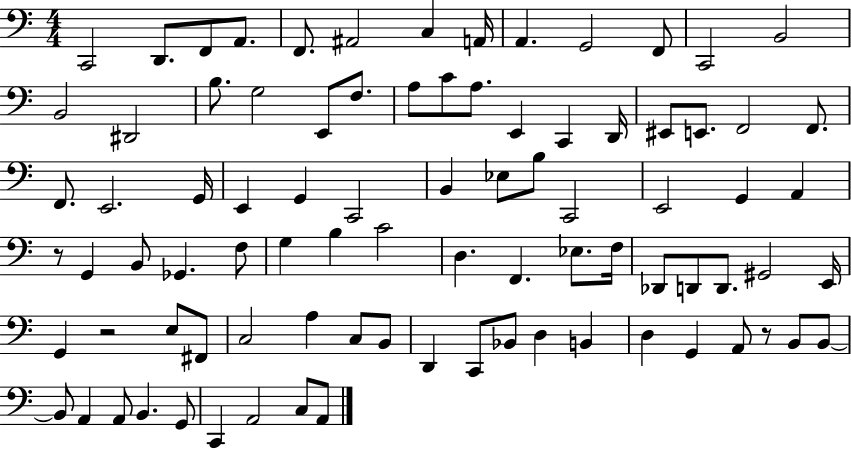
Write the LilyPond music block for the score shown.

{
  \clef bass
  \numericTimeSignature
  \time 4/4
  \key c \major
  c,2 d,8. f,8 a,8. | f,8. ais,2 c4 a,16 | a,4. g,2 f,8 | c,2 b,2 | \break b,2 dis,2 | b8. g2 e,8 f8. | a8 c'8 a8. e,4 c,4 d,16 | eis,8 e,8. f,2 f,8. | \break f,8. e,2. g,16 | e,4 g,4 c,2 | b,4 ees8 b8 c,2 | e,2 g,4 a,4 | \break r8 g,4 b,8 ges,4. f8 | g4 b4 c'2 | d4. f,4. ees8. f16 | des,8 d,8 d,8. gis,2 e,16 | \break g,4 r2 e8 fis,8 | c2 a4 c8 b,8 | d,4 c,8 bes,8 d4 b,4 | d4 g,4 a,8 r8 b,8 b,8~ | \break b,8 a,4 a,8 b,4. g,8 | c,4 a,2 c8 a,8 | \bar "|."
}